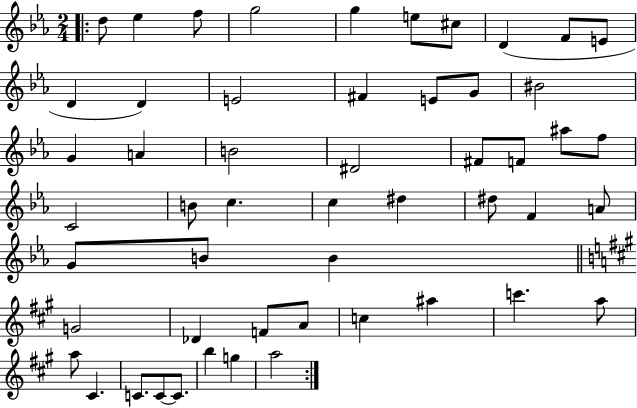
{
  \clef treble
  \numericTimeSignature
  \time 2/4
  \key ees \major
  \repeat volta 2 { \bar ".|:" d''8 ees''4 f''8 | g''2 | g''4 e''8 cis''8 | d'4( f'8 e'8 | \break d'4 d'4) | e'2 | fis'4 e'8 g'8 | bis'2 | \break g'4 a'4 | b'2 | dis'2 | fis'8 f'8 ais''8 f''8 | \break c'2 | b'8 c''4. | c''4 dis''4 | dis''8 f'4 a'8 | \break g'8 b'8 b'4 | \bar "||" \break \key a \major g'2 | des'4 f'8 a'8 | c''4 ais''4 | c'''4. a''8 | \break a''8 cis'4. | c'8. c'8~ c'8. | b''4 g''4 | a''2 | \break }
}